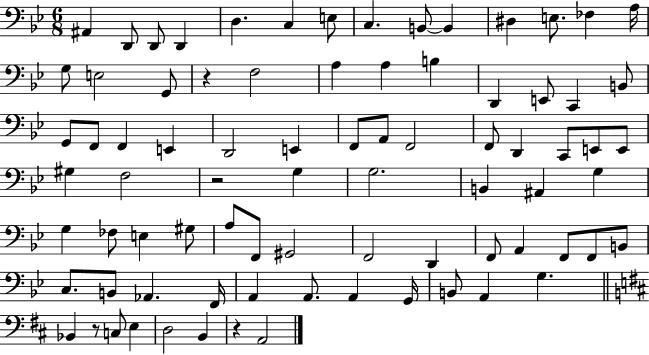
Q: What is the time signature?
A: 6/8